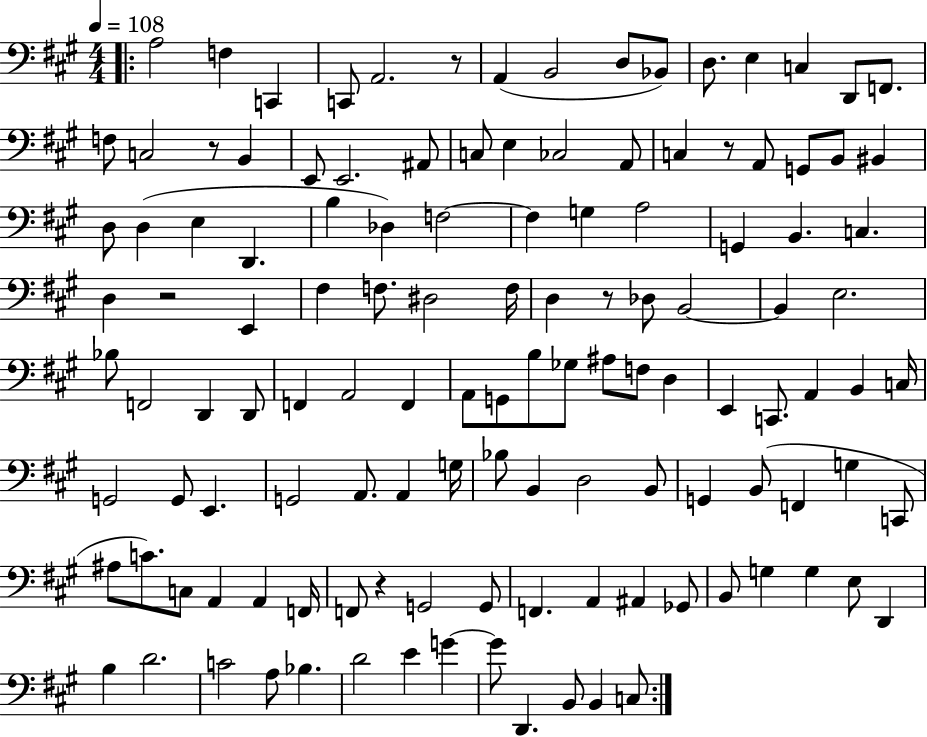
{
  \clef bass
  \numericTimeSignature
  \time 4/4
  \key a \major
  \tempo 4 = 108
  \repeat volta 2 { \bar ".|:" a2 f4 c,4 | c,8 a,2. r8 | a,4( b,2 d8 bes,8) | d8. e4 c4 d,8 f,8. | \break f8 c2 r8 b,4 | e,8 e,2. ais,8 | c8 e4 ces2 a,8 | c4 r8 a,8 g,8 b,8 bis,4 | \break d8 d4( e4 d,4. | b4 des4) f2~ | f4 g4 a2 | g,4 b,4. c4. | \break d4 r2 e,4 | fis4 f8. dis2 f16 | d4 r8 des8 b,2~ | b,4 e2. | \break bes8 f,2 d,4 d,8 | f,4 a,2 f,4 | a,8 g,8 b8 ges8 ais8 f8 d4 | e,4 c,8. a,4 b,4 c16 | \break g,2 g,8 e,4. | g,2 a,8. a,4 g16 | bes8 b,4 d2 b,8 | g,4 b,8( f,4 g4 c,8 | \break ais8 c'8.) c8 a,4 a,4 f,16 | f,8 r4 g,2 g,8 | f,4. a,4 ais,4 ges,8 | b,8 g4 g4 e8 d,4 | \break b4 d'2. | c'2 a8 bes4. | d'2 e'4 g'4~ | g'8 d,4. b,8 b,4 c8 | \break }
}